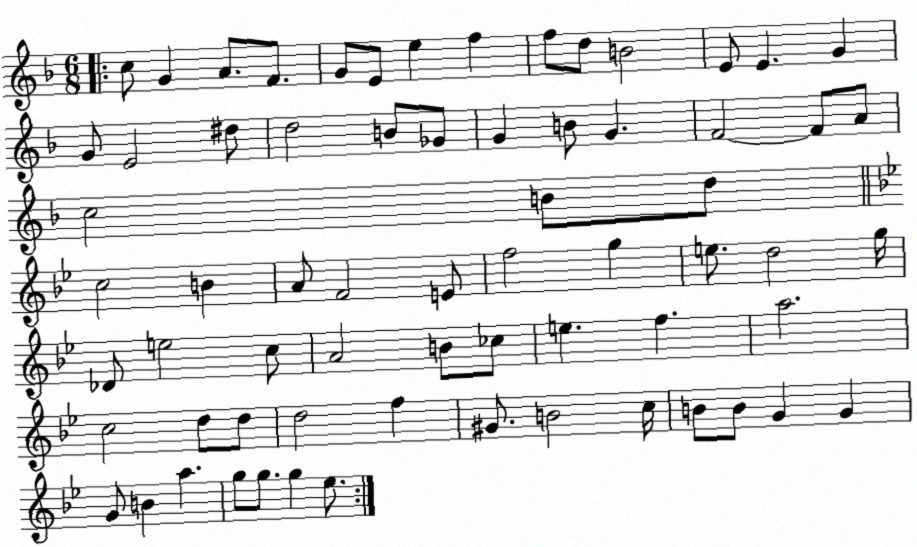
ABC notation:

X:1
T:
M:6/8
L:1/8
K:F
|: c G2 A3/2 F3/2 | G E e2 f2 | f d =B4 | E E3 G2 |
G E4 ^d | d4 =B _G | G2 =B G3 | F4- F A |
c4 =B d ||
K:Bb
c4 =B2 | A F4 =E | f4 g2 | =e3/2 d4 g/2 |
_D =e4 c | A4 =B _c | =e3 f3 | a6 |
c4 d d | d4 f2 | ^G3/2 =B4 c/2 | =B =B G2 G2 |
G =B2 a3 | g g3/2 g2 e3/2 :|